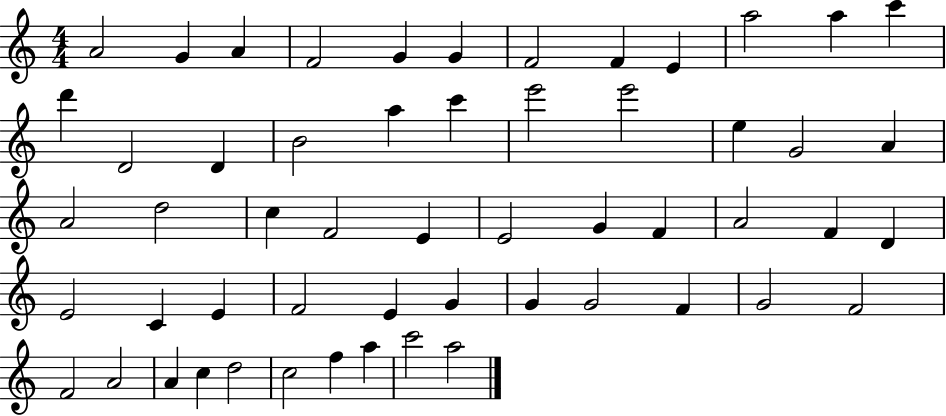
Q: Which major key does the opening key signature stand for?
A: C major